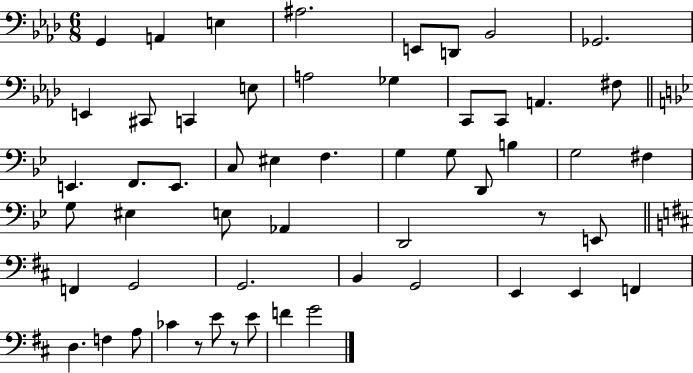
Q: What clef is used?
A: bass